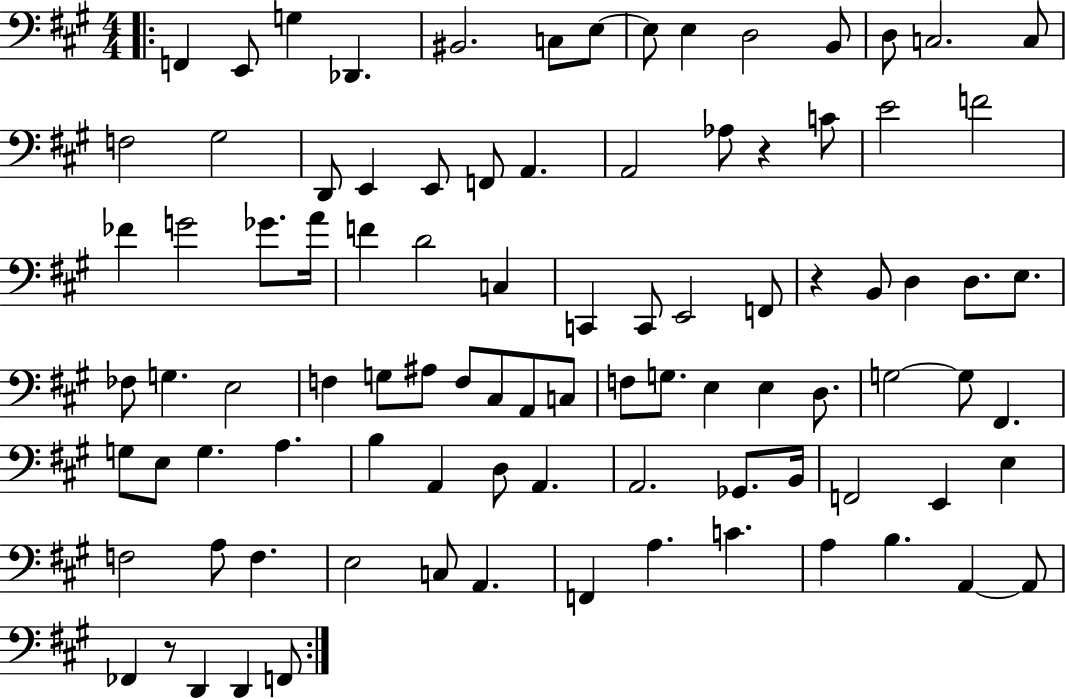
{
  \clef bass
  \numericTimeSignature
  \time 4/4
  \key a \major
  \repeat volta 2 { \bar ".|:" f,4 e,8 g4 des,4. | bis,2. c8 e8~ | e8 e4 d2 b,8 | d8 c2. c8 | \break f2 gis2 | d,8 e,4 e,8 f,8 a,4. | a,2 aes8 r4 c'8 | e'2 f'2 | \break fes'4 g'2 ges'8. a'16 | f'4 d'2 c4 | c,4 c,8 e,2 f,8 | r4 b,8 d4 d8. e8. | \break fes8 g4. e2 | f4 g8 ais8 f8 cis8 a,8 c8 | f8 g8. e4 e4 d8. | g2~ g8 fis,4. | \break g8 e8 g4. a4. | b4 a,4 d8 a,4. | a,2. ges,8. b,16 | f,2 e,4 e4 | \break f2 a8 f4. | e2 c8 a,4. | f,4 a4. c'4. | a4 b4. a,4~ a,8 | \break fes,4 r8 d,4 d,4 f,8 | }
}